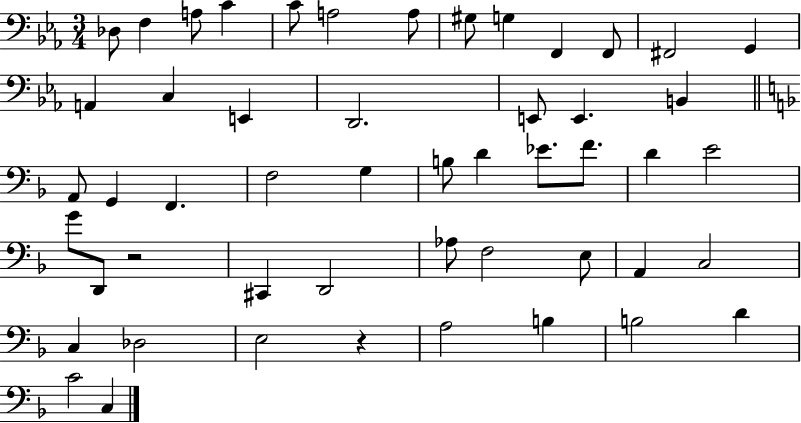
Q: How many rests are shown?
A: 2